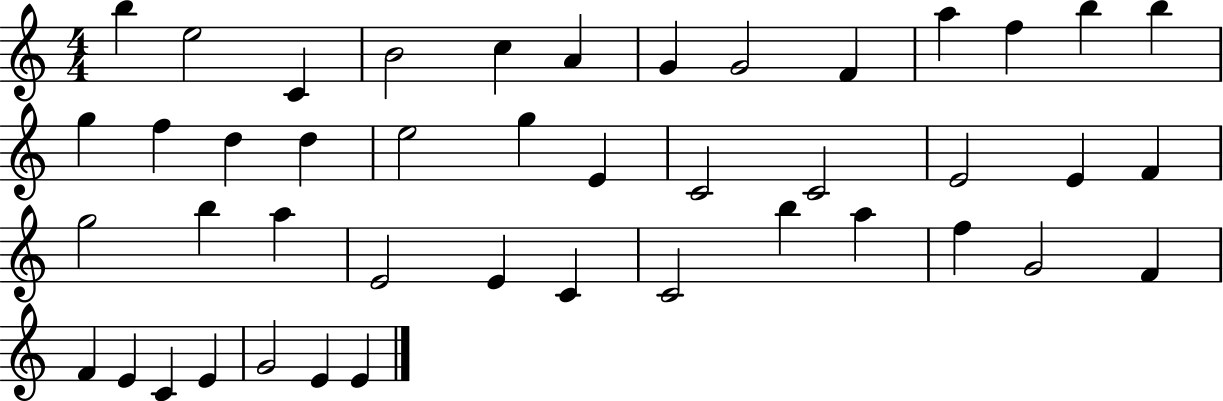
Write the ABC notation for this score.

X:1
T:
M:4/4
L:1/8
K:C
b2 e4 C2 | B4 c2 A2 | G2 G4 F2 | a2 f2 b2 b2 |
g2 f2 d2 d2 | e4 g2 E2 | C4 C4 | E4 E2 F2 |
g4 b2 a2 | E4 E2 C2 | C4 b2 a2 | f2 G4 F2 |
F2 E2 C2 E2 | G4 E2 E2 |]